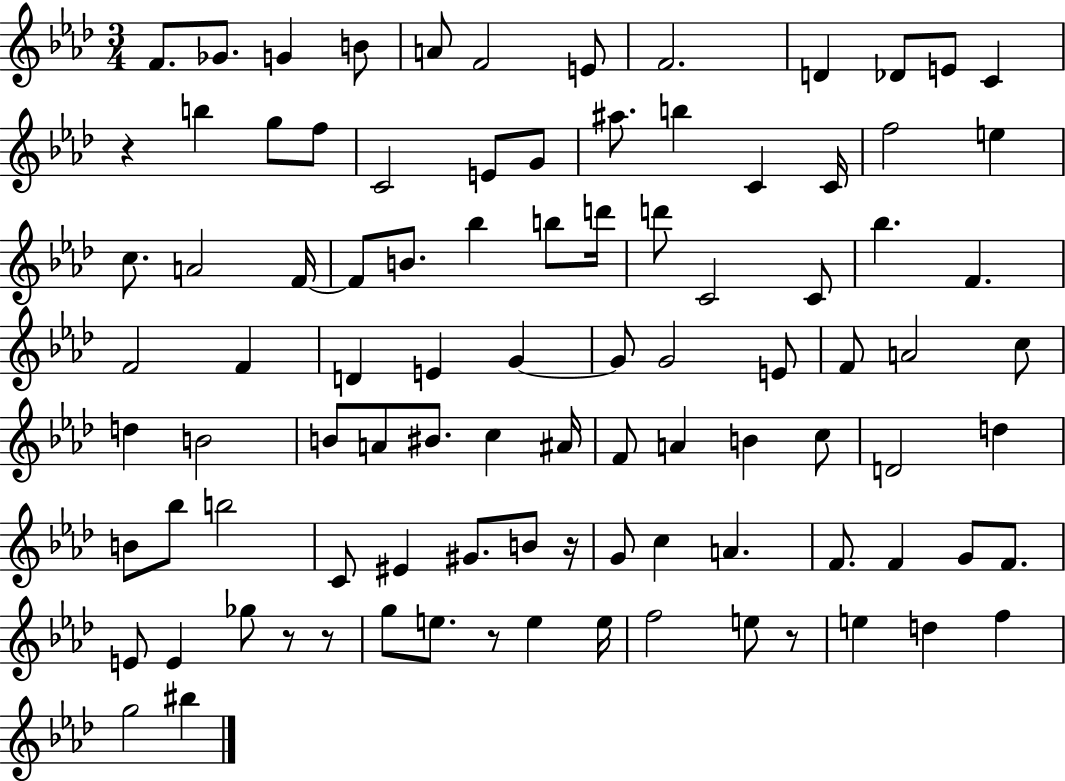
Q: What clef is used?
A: treble